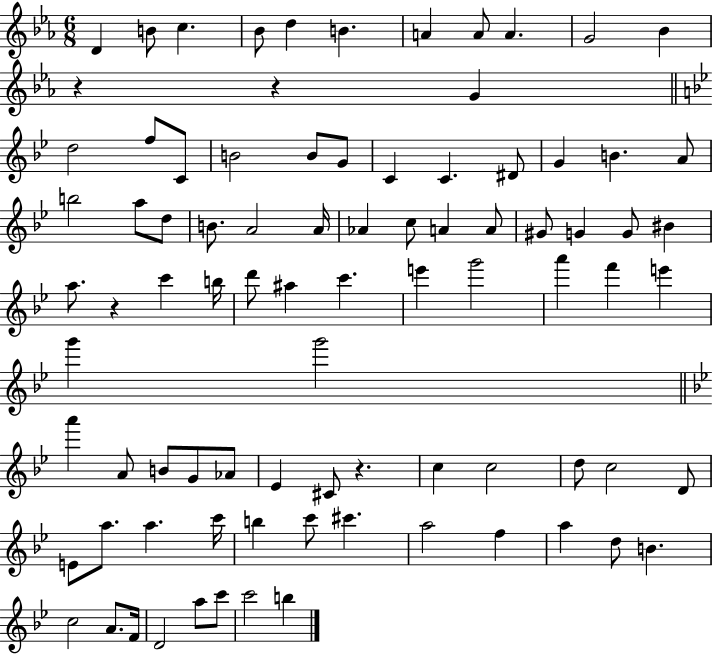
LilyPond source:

{
  \clef treble
  \numericTimeSignature
  \time 6/8
  \key ees \major
  d'4 b'8 c''4. | bes'8 d''4 b'4. | a'4 a'8 a'4. | g'2 bes'4 | \break r4 r4 g'4 | \bar "||" \break \key g \minor d''2 f''8 c'8 | b'2 b'8 g'8 | c'4 c'4. dis'8 | g'4 b'4. a'8 | \break b''2 a''8 d''8 | b'8. a'2 a'16 | aes'4 c''8 a'4 a'8 | gis'8 g'4 g'8 bis'4 | \break a''8. r4 c'''4 b''16 | d'''8 ais''4 c'''4. | e'''4 g'''2 | a'''4 f'''4 e'''4 | \break g'''4 g'''2 | \bar "||" \break \key bes \major a'''4 a'8 b'8 g'8 aes'8 | ees'4 cis'8 r4. | c''4 c''2 | d''8 c''2 d'8 | \break e'8 a''8. a''4. c'''16 | b''4 c'''8 cis'''4. | a''2 f''4 | a''4 d''8 b'4. | \break c''2 a'8. f'16 | d'2 a''8 c'''8 | c'''2 b''4 | \bar "|."
}